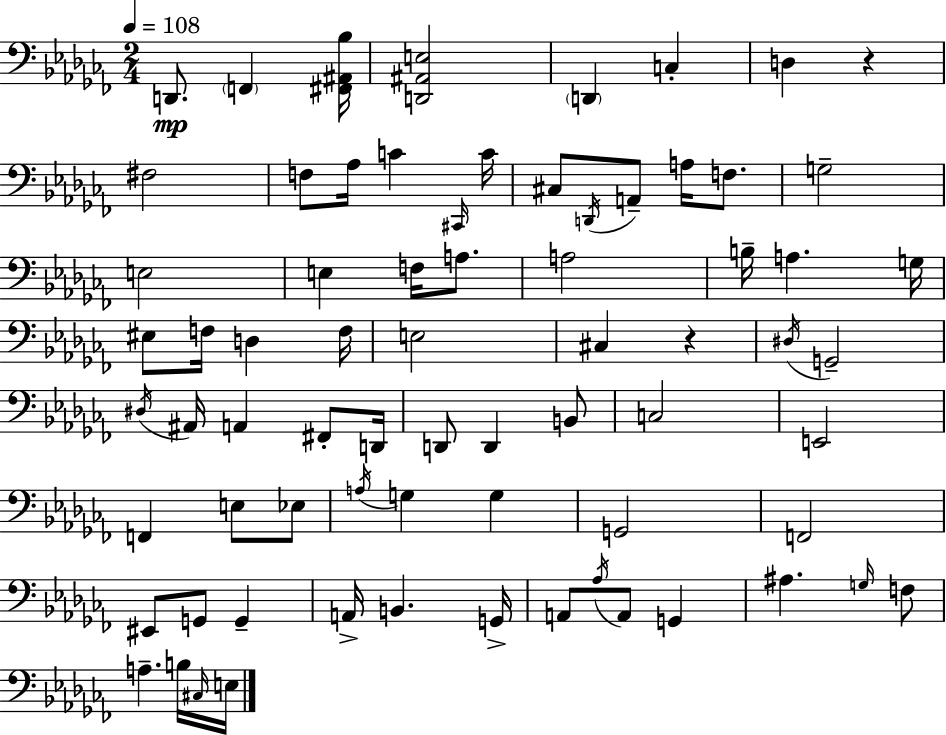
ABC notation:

X:1
T:
M:2/4
L:1/8
Q:1/4=108
K:Abm clef=bass
!mp!=D,,3/2 =F,,2 [^F,,^A,,B,]/2 | [=D,,^A,,=E,]4 | =D,,2 .=C,2 | =D,2 z2 |
^F,4 | =F, A,/2 =C2 {^C,,/2} =C/2 | ^C, {/=D,,/2} !tenuto!=A,, =A,/2 =F,3/2 | !tenuto!=G,4 |
=E,4 | =E,2 =F,/2 =A,3/2 | =A,4 | !tenuto!=B,/2 =A,3 =G,/2 |
^E, =F,/2 =D,2 =F,/2 | =E,4 | ^C,2 z2 | {/^D,/2} !tenuto!=G,,4 |
{/^D,/2} ^A,,/2 =A,,2 .^F,, =D,,/2 | =D,, =D,,2 =B,, | =C,4 | =E,,4 |
=F,,2 =E, _E, | {/=A,/2} =G,2 =G,2 | =G,,4 | =F,,4 |
^E,, =G,, !tenuto!=G,,2 | !accent!=A,,/2 =B,,3 !accent!=G,,/2 | =A,, {/_A,/2} =A,, =G,,2 | ^A,3 {=G,/2} =F, |
!tenuto!=A,3 =B,/2 {^C,/2} =E,/2 |]